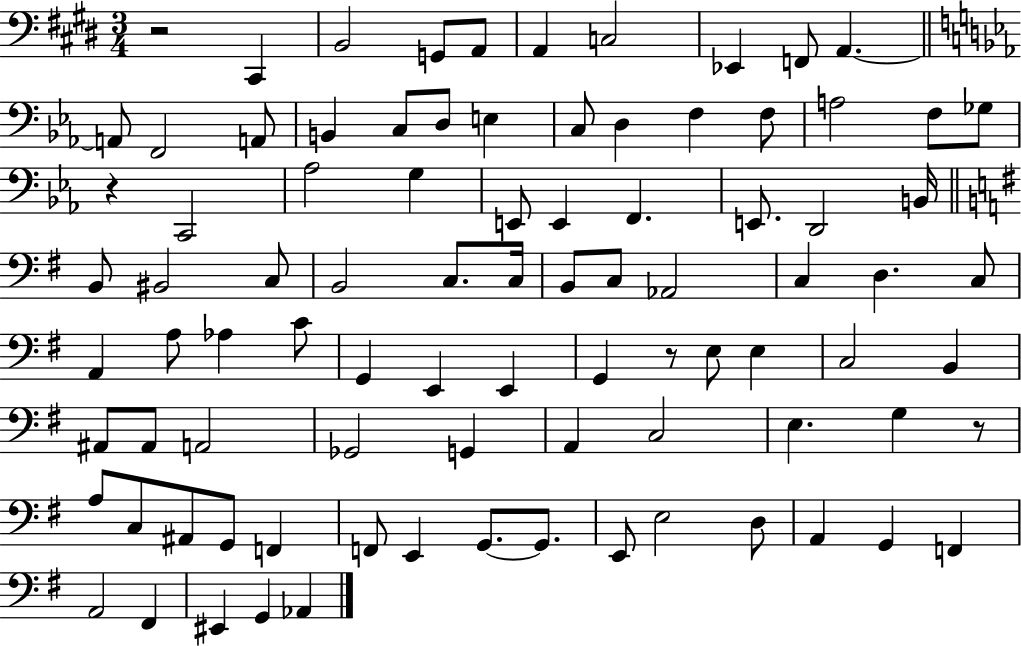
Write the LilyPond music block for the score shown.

{
  \clef bass
  \numericTimeSignature
  \time 3/4
  \key e \major
  r2 cis,4 | b,2 g,8 a,8 | a,4 c2 | ees,4 f,8 a,4.~ | \break \bar "||" \break \key ees \major a,8 f,2 a,8 | b,4 c8 d8 e4 | c8 d4 f4 f8 | a2 f8 ges8 | \break r4 c,2 | aes2 g4 | e,8 e,4 f,4. | e,8. d,2 b,16 | \break \bar "||" \break \key g \major b,8 bis,2 c8 | b,2 c8. c16 | b,8 c8 aes,2 | c4 d4. c8 | \break a,4 a8 aes4 c'8 | g,4 e,4 e,4 | g,4 r8 e8 e4 | c2 b,4 | \break ais,8 ais,8 a,2 | ges,2 g,4 | a,4 c2 | e4. g4 r8 | \break a8 c8 ais,8 g,8 f,4 | f,8 e,4 g,8.~ g,8. | e,8 e2 d8 | a,4 g,4 f,4 | \break a,2 fis,4 | eis,4 g,4 aes,4 | \bar "|."
}